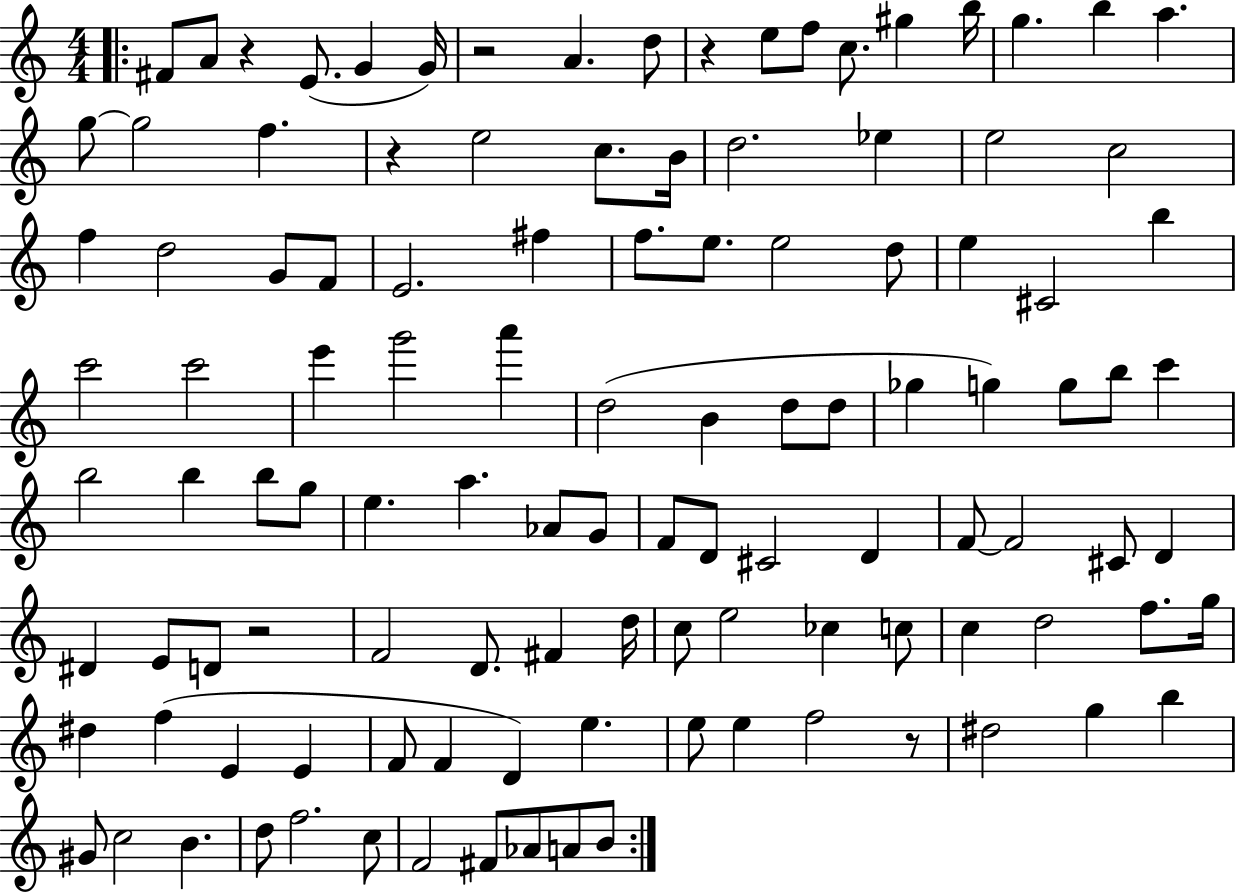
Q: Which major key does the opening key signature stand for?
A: C major